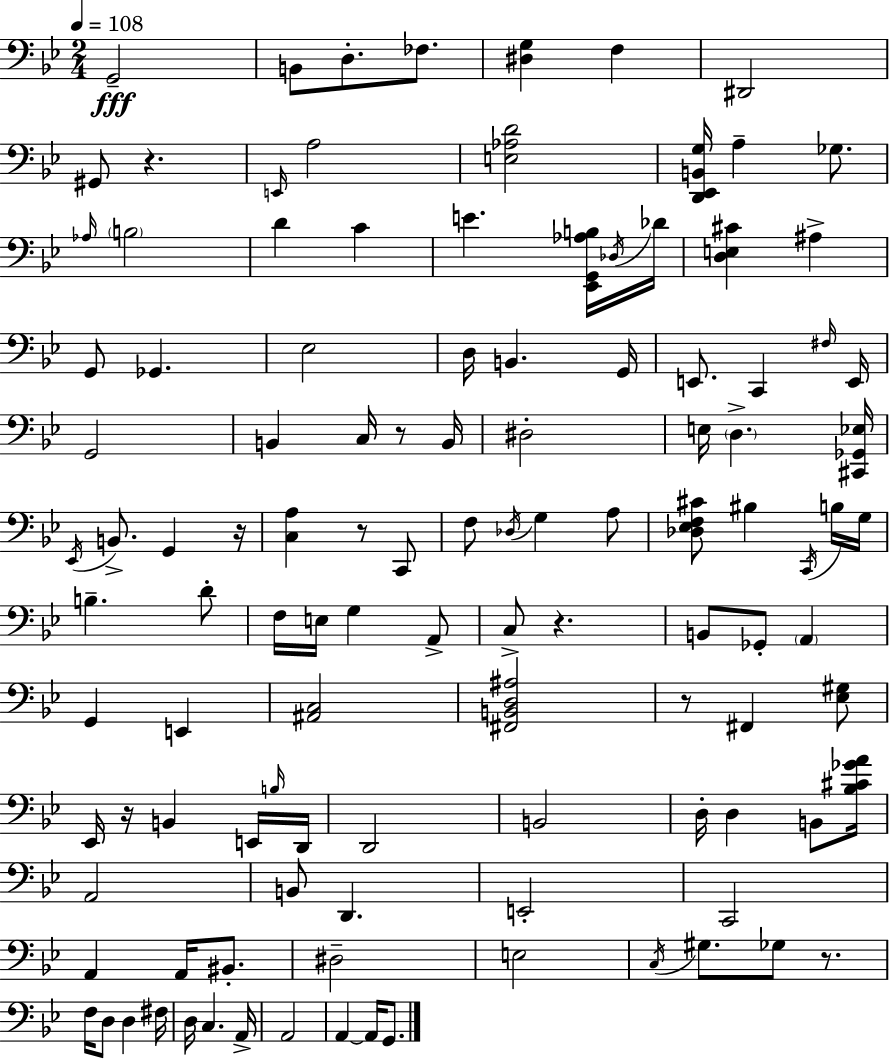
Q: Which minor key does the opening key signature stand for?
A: G minor